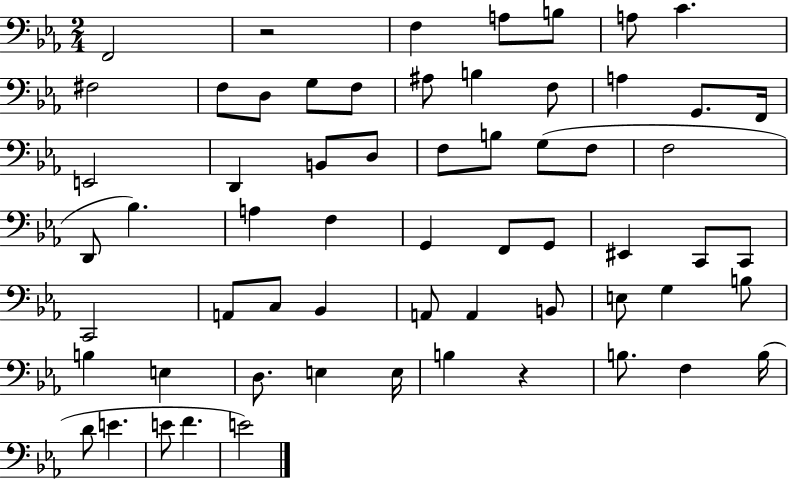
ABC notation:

X:1
T:
M:2/4
L:1/8
K:Eb clef=bass
F,,4 | z4 | F,2 =A, =B, | =A, C3 |
^F,4 | F, D, G, F, | ^A, =B,2 F, | =A,2 G,,3/2 F,,/2 |
=E,,4 | D,,2 =B,, D, | F, =B, (G, F, | F,4 |
D,, B,3) | =A,2 F,2 | G,,2 F,, G,, | ^E,,2 C,, C,, |
C,,4 | =A,, C, B,,2 | =A,, =A,,2 =B,, | =E, G,2 =B, |
=B,2 =E,2 | D,3/2 =E,2 =E,/2 | =B,2 z2 | =B,3/2 F,2 (=B,/2 |
D =E3 | =E F3 | =E4) |]